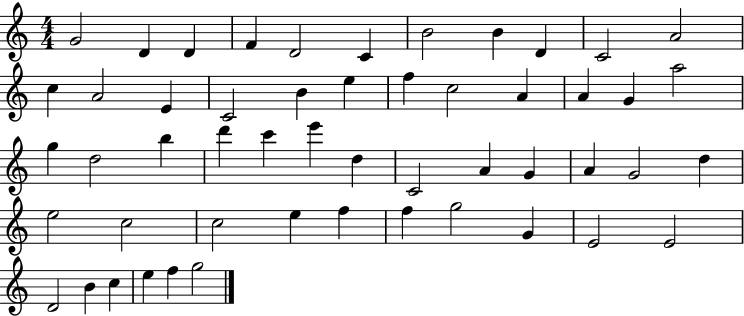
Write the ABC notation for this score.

X:1
T:
M:4/4
L:1/8
K:C
G4 D2 D2 | F2 D4 C2 | B4 B2 D2 | C4 A4 |
c2 A4 E2 | C4 B2 e2 | f2 c4 A2 | A2 G2 a4 |
g2 d4 b2 | d'2 c'2 e'2 d2 | C4 A2 G2 | A2 G4 d2 |
e4 c4 | c4 e2 f2 | f2 g4 G2 | E4 E4 |
D4 B2 c2 | e2 f2 g4 |]